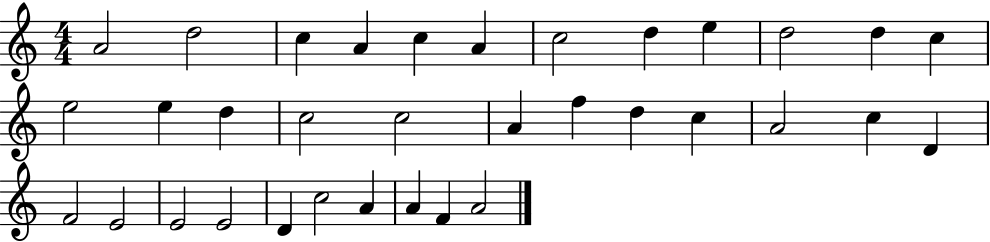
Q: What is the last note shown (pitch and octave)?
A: A4